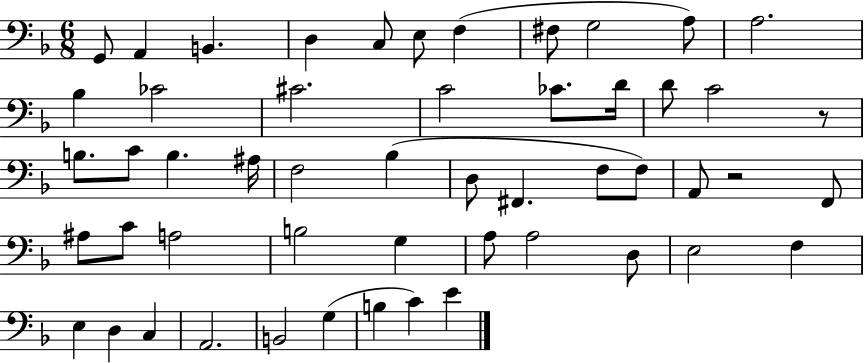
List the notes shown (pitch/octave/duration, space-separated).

G2/e A2/q B2/q. D3/q C3/e E3/e F3/q F#3/e G3/h A3/e A3/h. Bb3/q Cb4/h C#4/h. C4/h Cb4/e. D4/s D4/e C4/h R/e B3/e. C4/e B3/q. A#3/s F3/h Bb3/q D3/e F#2/q. F3/e F3/e A2/e R/h F2/e A#3/e C4/e A3/h B3/h G3/q A3/e A3/h D3/e E3/h F3/q E3/q D3/q C3/q A2/h. B2/h G3/q B3/q C4/q E4/q